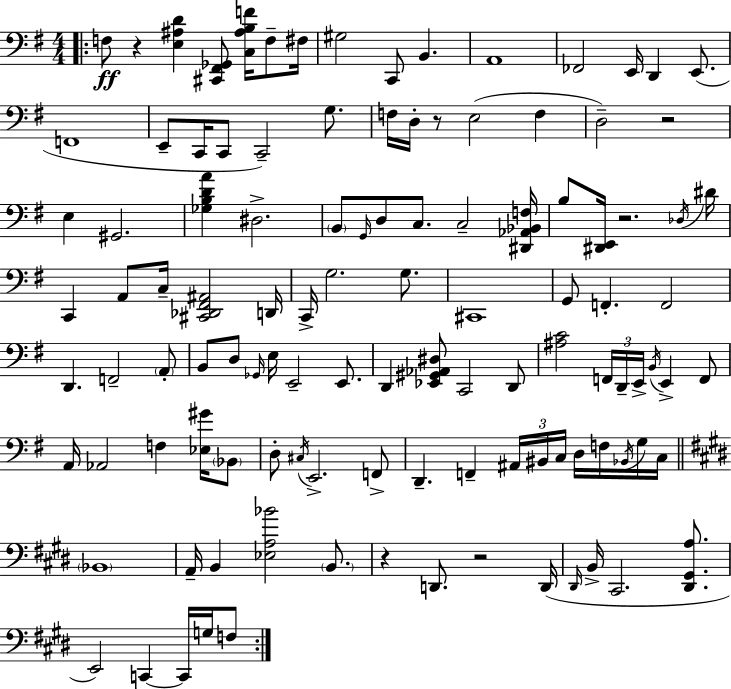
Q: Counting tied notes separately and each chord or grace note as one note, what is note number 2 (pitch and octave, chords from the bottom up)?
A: [E3,A#3,D4]